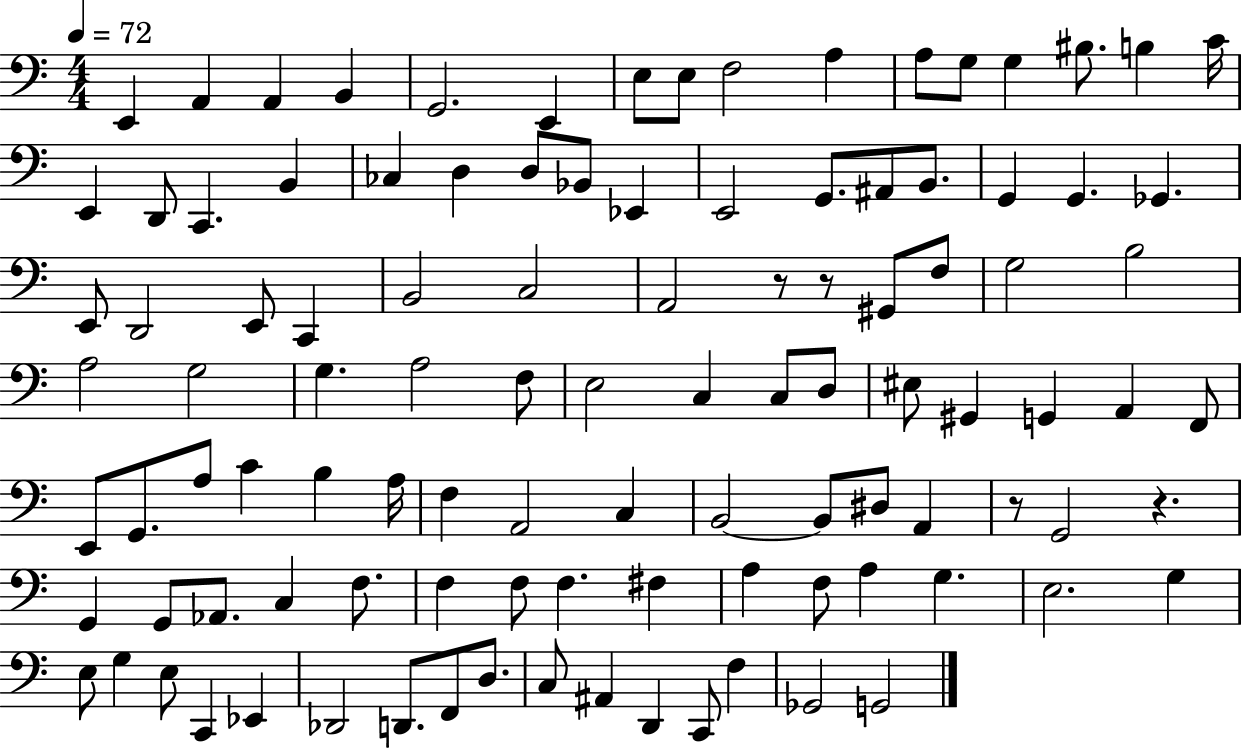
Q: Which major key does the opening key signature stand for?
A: C major